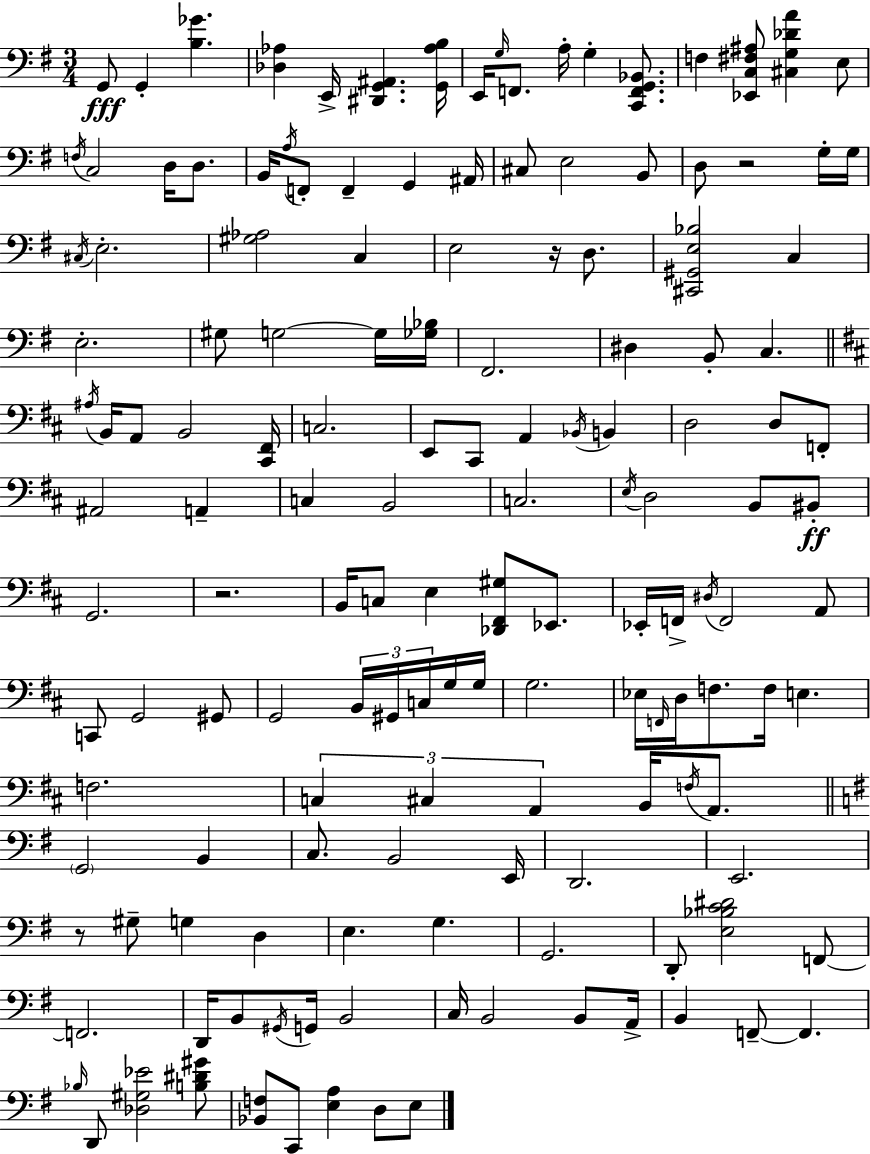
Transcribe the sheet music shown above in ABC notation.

X:1
T:
M:3/4
L:1/8
K:Em clef=bass
!fff!G,, .G,,2 [B,_G]3 | [_D,_A,]2 !accent!E,,/2 [^D,,G,,^A,,]3 [G,,_A,B,]/2 | E,,/2 {G,/2} =F,,3/2 .A,/2 .G,2 [C,,=F,,G,,_B,,]3/2 | =F,2 [_E,,C,^F,^A,] [^C,G,_D=A]2 =E, |
{/=F,/2} C,4 D,/2 D,3/2 | B,,/2 {/A,/2} .=F,, !tenuto!=F,,2 G,,2 ^A,,/2 | ^C, E,4 B,, | D, z4 .G,/2 G,/2 |
{/^C,/2} .E,6 | [^G,_A,]4 C,2 | E,4 z/2 D,3/2 | [^C,,^G,,E,_B,]4 =C,2 |
.E,6 | ^G, =G,4- =G,/2 [_G,_B,]/2 | F,,6 | ^D,2 .B,, C,3 ||
K:Bm clef=bass
{/^A,/2} B,,/2 =A,, B,,4 [C,,F,,]/2 | =C,6 | E,, C,, A,,2 {/_B,,/2} =B,,2 | D,4 D, .=F,, |
^A,,4 !tenuto!=A,,2 | =C,2 B,,4 | =C,6 | {/E,/2} D,4 B,, !ff!.^B,, |
G,,6 | z6 | B,,/2 =C, E,2 [_D,,F,,^G,] _E,,3/2 | ._E,,/2 !accent!=F,,/2 {/^D,/2} =F,,4 A,, |
=C,, G,,4 ^G,, | G,,4 (3B,,/2 ^G,,/2 =C,/2 =G,/2 =G,/2 | G,6 | _E,/2 {=F,,/2} D,/2 =F,3/2 =F,/2 =E,3 |
=F,6 | (3=C,2 ^C,2 A,,2 B,,/2 {/=F,/2} A,,3/2 ||
K:Em clef=bass
G,,4 B,,2 | C,3/2 B,,4 E,,/2 | D,,6 | E,,6 |
z !tenuto!^G, =G,2 D,2 | E,3 G,3 | G,,6 | .D,, [E,_B,C^D]4 =F,,- |
=F,,6 | D,,/2 B,, {/^G,,/2} =G,,/2 B,,4 | C,/2 B,,4 B,, !accent!A,,/2 | B,,2 !tenuto!=F,,- =F,,3 |
{_B,/2} D,, [_D,^G,_E]4 [=B,^D^G] | [_B,,=F,] C,, [E,A,]2 D, E, |]